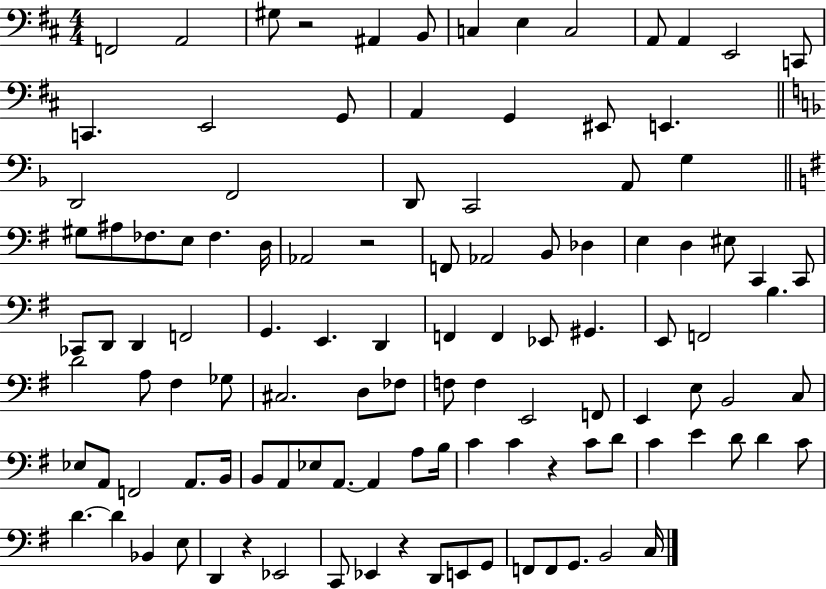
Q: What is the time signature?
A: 4/4